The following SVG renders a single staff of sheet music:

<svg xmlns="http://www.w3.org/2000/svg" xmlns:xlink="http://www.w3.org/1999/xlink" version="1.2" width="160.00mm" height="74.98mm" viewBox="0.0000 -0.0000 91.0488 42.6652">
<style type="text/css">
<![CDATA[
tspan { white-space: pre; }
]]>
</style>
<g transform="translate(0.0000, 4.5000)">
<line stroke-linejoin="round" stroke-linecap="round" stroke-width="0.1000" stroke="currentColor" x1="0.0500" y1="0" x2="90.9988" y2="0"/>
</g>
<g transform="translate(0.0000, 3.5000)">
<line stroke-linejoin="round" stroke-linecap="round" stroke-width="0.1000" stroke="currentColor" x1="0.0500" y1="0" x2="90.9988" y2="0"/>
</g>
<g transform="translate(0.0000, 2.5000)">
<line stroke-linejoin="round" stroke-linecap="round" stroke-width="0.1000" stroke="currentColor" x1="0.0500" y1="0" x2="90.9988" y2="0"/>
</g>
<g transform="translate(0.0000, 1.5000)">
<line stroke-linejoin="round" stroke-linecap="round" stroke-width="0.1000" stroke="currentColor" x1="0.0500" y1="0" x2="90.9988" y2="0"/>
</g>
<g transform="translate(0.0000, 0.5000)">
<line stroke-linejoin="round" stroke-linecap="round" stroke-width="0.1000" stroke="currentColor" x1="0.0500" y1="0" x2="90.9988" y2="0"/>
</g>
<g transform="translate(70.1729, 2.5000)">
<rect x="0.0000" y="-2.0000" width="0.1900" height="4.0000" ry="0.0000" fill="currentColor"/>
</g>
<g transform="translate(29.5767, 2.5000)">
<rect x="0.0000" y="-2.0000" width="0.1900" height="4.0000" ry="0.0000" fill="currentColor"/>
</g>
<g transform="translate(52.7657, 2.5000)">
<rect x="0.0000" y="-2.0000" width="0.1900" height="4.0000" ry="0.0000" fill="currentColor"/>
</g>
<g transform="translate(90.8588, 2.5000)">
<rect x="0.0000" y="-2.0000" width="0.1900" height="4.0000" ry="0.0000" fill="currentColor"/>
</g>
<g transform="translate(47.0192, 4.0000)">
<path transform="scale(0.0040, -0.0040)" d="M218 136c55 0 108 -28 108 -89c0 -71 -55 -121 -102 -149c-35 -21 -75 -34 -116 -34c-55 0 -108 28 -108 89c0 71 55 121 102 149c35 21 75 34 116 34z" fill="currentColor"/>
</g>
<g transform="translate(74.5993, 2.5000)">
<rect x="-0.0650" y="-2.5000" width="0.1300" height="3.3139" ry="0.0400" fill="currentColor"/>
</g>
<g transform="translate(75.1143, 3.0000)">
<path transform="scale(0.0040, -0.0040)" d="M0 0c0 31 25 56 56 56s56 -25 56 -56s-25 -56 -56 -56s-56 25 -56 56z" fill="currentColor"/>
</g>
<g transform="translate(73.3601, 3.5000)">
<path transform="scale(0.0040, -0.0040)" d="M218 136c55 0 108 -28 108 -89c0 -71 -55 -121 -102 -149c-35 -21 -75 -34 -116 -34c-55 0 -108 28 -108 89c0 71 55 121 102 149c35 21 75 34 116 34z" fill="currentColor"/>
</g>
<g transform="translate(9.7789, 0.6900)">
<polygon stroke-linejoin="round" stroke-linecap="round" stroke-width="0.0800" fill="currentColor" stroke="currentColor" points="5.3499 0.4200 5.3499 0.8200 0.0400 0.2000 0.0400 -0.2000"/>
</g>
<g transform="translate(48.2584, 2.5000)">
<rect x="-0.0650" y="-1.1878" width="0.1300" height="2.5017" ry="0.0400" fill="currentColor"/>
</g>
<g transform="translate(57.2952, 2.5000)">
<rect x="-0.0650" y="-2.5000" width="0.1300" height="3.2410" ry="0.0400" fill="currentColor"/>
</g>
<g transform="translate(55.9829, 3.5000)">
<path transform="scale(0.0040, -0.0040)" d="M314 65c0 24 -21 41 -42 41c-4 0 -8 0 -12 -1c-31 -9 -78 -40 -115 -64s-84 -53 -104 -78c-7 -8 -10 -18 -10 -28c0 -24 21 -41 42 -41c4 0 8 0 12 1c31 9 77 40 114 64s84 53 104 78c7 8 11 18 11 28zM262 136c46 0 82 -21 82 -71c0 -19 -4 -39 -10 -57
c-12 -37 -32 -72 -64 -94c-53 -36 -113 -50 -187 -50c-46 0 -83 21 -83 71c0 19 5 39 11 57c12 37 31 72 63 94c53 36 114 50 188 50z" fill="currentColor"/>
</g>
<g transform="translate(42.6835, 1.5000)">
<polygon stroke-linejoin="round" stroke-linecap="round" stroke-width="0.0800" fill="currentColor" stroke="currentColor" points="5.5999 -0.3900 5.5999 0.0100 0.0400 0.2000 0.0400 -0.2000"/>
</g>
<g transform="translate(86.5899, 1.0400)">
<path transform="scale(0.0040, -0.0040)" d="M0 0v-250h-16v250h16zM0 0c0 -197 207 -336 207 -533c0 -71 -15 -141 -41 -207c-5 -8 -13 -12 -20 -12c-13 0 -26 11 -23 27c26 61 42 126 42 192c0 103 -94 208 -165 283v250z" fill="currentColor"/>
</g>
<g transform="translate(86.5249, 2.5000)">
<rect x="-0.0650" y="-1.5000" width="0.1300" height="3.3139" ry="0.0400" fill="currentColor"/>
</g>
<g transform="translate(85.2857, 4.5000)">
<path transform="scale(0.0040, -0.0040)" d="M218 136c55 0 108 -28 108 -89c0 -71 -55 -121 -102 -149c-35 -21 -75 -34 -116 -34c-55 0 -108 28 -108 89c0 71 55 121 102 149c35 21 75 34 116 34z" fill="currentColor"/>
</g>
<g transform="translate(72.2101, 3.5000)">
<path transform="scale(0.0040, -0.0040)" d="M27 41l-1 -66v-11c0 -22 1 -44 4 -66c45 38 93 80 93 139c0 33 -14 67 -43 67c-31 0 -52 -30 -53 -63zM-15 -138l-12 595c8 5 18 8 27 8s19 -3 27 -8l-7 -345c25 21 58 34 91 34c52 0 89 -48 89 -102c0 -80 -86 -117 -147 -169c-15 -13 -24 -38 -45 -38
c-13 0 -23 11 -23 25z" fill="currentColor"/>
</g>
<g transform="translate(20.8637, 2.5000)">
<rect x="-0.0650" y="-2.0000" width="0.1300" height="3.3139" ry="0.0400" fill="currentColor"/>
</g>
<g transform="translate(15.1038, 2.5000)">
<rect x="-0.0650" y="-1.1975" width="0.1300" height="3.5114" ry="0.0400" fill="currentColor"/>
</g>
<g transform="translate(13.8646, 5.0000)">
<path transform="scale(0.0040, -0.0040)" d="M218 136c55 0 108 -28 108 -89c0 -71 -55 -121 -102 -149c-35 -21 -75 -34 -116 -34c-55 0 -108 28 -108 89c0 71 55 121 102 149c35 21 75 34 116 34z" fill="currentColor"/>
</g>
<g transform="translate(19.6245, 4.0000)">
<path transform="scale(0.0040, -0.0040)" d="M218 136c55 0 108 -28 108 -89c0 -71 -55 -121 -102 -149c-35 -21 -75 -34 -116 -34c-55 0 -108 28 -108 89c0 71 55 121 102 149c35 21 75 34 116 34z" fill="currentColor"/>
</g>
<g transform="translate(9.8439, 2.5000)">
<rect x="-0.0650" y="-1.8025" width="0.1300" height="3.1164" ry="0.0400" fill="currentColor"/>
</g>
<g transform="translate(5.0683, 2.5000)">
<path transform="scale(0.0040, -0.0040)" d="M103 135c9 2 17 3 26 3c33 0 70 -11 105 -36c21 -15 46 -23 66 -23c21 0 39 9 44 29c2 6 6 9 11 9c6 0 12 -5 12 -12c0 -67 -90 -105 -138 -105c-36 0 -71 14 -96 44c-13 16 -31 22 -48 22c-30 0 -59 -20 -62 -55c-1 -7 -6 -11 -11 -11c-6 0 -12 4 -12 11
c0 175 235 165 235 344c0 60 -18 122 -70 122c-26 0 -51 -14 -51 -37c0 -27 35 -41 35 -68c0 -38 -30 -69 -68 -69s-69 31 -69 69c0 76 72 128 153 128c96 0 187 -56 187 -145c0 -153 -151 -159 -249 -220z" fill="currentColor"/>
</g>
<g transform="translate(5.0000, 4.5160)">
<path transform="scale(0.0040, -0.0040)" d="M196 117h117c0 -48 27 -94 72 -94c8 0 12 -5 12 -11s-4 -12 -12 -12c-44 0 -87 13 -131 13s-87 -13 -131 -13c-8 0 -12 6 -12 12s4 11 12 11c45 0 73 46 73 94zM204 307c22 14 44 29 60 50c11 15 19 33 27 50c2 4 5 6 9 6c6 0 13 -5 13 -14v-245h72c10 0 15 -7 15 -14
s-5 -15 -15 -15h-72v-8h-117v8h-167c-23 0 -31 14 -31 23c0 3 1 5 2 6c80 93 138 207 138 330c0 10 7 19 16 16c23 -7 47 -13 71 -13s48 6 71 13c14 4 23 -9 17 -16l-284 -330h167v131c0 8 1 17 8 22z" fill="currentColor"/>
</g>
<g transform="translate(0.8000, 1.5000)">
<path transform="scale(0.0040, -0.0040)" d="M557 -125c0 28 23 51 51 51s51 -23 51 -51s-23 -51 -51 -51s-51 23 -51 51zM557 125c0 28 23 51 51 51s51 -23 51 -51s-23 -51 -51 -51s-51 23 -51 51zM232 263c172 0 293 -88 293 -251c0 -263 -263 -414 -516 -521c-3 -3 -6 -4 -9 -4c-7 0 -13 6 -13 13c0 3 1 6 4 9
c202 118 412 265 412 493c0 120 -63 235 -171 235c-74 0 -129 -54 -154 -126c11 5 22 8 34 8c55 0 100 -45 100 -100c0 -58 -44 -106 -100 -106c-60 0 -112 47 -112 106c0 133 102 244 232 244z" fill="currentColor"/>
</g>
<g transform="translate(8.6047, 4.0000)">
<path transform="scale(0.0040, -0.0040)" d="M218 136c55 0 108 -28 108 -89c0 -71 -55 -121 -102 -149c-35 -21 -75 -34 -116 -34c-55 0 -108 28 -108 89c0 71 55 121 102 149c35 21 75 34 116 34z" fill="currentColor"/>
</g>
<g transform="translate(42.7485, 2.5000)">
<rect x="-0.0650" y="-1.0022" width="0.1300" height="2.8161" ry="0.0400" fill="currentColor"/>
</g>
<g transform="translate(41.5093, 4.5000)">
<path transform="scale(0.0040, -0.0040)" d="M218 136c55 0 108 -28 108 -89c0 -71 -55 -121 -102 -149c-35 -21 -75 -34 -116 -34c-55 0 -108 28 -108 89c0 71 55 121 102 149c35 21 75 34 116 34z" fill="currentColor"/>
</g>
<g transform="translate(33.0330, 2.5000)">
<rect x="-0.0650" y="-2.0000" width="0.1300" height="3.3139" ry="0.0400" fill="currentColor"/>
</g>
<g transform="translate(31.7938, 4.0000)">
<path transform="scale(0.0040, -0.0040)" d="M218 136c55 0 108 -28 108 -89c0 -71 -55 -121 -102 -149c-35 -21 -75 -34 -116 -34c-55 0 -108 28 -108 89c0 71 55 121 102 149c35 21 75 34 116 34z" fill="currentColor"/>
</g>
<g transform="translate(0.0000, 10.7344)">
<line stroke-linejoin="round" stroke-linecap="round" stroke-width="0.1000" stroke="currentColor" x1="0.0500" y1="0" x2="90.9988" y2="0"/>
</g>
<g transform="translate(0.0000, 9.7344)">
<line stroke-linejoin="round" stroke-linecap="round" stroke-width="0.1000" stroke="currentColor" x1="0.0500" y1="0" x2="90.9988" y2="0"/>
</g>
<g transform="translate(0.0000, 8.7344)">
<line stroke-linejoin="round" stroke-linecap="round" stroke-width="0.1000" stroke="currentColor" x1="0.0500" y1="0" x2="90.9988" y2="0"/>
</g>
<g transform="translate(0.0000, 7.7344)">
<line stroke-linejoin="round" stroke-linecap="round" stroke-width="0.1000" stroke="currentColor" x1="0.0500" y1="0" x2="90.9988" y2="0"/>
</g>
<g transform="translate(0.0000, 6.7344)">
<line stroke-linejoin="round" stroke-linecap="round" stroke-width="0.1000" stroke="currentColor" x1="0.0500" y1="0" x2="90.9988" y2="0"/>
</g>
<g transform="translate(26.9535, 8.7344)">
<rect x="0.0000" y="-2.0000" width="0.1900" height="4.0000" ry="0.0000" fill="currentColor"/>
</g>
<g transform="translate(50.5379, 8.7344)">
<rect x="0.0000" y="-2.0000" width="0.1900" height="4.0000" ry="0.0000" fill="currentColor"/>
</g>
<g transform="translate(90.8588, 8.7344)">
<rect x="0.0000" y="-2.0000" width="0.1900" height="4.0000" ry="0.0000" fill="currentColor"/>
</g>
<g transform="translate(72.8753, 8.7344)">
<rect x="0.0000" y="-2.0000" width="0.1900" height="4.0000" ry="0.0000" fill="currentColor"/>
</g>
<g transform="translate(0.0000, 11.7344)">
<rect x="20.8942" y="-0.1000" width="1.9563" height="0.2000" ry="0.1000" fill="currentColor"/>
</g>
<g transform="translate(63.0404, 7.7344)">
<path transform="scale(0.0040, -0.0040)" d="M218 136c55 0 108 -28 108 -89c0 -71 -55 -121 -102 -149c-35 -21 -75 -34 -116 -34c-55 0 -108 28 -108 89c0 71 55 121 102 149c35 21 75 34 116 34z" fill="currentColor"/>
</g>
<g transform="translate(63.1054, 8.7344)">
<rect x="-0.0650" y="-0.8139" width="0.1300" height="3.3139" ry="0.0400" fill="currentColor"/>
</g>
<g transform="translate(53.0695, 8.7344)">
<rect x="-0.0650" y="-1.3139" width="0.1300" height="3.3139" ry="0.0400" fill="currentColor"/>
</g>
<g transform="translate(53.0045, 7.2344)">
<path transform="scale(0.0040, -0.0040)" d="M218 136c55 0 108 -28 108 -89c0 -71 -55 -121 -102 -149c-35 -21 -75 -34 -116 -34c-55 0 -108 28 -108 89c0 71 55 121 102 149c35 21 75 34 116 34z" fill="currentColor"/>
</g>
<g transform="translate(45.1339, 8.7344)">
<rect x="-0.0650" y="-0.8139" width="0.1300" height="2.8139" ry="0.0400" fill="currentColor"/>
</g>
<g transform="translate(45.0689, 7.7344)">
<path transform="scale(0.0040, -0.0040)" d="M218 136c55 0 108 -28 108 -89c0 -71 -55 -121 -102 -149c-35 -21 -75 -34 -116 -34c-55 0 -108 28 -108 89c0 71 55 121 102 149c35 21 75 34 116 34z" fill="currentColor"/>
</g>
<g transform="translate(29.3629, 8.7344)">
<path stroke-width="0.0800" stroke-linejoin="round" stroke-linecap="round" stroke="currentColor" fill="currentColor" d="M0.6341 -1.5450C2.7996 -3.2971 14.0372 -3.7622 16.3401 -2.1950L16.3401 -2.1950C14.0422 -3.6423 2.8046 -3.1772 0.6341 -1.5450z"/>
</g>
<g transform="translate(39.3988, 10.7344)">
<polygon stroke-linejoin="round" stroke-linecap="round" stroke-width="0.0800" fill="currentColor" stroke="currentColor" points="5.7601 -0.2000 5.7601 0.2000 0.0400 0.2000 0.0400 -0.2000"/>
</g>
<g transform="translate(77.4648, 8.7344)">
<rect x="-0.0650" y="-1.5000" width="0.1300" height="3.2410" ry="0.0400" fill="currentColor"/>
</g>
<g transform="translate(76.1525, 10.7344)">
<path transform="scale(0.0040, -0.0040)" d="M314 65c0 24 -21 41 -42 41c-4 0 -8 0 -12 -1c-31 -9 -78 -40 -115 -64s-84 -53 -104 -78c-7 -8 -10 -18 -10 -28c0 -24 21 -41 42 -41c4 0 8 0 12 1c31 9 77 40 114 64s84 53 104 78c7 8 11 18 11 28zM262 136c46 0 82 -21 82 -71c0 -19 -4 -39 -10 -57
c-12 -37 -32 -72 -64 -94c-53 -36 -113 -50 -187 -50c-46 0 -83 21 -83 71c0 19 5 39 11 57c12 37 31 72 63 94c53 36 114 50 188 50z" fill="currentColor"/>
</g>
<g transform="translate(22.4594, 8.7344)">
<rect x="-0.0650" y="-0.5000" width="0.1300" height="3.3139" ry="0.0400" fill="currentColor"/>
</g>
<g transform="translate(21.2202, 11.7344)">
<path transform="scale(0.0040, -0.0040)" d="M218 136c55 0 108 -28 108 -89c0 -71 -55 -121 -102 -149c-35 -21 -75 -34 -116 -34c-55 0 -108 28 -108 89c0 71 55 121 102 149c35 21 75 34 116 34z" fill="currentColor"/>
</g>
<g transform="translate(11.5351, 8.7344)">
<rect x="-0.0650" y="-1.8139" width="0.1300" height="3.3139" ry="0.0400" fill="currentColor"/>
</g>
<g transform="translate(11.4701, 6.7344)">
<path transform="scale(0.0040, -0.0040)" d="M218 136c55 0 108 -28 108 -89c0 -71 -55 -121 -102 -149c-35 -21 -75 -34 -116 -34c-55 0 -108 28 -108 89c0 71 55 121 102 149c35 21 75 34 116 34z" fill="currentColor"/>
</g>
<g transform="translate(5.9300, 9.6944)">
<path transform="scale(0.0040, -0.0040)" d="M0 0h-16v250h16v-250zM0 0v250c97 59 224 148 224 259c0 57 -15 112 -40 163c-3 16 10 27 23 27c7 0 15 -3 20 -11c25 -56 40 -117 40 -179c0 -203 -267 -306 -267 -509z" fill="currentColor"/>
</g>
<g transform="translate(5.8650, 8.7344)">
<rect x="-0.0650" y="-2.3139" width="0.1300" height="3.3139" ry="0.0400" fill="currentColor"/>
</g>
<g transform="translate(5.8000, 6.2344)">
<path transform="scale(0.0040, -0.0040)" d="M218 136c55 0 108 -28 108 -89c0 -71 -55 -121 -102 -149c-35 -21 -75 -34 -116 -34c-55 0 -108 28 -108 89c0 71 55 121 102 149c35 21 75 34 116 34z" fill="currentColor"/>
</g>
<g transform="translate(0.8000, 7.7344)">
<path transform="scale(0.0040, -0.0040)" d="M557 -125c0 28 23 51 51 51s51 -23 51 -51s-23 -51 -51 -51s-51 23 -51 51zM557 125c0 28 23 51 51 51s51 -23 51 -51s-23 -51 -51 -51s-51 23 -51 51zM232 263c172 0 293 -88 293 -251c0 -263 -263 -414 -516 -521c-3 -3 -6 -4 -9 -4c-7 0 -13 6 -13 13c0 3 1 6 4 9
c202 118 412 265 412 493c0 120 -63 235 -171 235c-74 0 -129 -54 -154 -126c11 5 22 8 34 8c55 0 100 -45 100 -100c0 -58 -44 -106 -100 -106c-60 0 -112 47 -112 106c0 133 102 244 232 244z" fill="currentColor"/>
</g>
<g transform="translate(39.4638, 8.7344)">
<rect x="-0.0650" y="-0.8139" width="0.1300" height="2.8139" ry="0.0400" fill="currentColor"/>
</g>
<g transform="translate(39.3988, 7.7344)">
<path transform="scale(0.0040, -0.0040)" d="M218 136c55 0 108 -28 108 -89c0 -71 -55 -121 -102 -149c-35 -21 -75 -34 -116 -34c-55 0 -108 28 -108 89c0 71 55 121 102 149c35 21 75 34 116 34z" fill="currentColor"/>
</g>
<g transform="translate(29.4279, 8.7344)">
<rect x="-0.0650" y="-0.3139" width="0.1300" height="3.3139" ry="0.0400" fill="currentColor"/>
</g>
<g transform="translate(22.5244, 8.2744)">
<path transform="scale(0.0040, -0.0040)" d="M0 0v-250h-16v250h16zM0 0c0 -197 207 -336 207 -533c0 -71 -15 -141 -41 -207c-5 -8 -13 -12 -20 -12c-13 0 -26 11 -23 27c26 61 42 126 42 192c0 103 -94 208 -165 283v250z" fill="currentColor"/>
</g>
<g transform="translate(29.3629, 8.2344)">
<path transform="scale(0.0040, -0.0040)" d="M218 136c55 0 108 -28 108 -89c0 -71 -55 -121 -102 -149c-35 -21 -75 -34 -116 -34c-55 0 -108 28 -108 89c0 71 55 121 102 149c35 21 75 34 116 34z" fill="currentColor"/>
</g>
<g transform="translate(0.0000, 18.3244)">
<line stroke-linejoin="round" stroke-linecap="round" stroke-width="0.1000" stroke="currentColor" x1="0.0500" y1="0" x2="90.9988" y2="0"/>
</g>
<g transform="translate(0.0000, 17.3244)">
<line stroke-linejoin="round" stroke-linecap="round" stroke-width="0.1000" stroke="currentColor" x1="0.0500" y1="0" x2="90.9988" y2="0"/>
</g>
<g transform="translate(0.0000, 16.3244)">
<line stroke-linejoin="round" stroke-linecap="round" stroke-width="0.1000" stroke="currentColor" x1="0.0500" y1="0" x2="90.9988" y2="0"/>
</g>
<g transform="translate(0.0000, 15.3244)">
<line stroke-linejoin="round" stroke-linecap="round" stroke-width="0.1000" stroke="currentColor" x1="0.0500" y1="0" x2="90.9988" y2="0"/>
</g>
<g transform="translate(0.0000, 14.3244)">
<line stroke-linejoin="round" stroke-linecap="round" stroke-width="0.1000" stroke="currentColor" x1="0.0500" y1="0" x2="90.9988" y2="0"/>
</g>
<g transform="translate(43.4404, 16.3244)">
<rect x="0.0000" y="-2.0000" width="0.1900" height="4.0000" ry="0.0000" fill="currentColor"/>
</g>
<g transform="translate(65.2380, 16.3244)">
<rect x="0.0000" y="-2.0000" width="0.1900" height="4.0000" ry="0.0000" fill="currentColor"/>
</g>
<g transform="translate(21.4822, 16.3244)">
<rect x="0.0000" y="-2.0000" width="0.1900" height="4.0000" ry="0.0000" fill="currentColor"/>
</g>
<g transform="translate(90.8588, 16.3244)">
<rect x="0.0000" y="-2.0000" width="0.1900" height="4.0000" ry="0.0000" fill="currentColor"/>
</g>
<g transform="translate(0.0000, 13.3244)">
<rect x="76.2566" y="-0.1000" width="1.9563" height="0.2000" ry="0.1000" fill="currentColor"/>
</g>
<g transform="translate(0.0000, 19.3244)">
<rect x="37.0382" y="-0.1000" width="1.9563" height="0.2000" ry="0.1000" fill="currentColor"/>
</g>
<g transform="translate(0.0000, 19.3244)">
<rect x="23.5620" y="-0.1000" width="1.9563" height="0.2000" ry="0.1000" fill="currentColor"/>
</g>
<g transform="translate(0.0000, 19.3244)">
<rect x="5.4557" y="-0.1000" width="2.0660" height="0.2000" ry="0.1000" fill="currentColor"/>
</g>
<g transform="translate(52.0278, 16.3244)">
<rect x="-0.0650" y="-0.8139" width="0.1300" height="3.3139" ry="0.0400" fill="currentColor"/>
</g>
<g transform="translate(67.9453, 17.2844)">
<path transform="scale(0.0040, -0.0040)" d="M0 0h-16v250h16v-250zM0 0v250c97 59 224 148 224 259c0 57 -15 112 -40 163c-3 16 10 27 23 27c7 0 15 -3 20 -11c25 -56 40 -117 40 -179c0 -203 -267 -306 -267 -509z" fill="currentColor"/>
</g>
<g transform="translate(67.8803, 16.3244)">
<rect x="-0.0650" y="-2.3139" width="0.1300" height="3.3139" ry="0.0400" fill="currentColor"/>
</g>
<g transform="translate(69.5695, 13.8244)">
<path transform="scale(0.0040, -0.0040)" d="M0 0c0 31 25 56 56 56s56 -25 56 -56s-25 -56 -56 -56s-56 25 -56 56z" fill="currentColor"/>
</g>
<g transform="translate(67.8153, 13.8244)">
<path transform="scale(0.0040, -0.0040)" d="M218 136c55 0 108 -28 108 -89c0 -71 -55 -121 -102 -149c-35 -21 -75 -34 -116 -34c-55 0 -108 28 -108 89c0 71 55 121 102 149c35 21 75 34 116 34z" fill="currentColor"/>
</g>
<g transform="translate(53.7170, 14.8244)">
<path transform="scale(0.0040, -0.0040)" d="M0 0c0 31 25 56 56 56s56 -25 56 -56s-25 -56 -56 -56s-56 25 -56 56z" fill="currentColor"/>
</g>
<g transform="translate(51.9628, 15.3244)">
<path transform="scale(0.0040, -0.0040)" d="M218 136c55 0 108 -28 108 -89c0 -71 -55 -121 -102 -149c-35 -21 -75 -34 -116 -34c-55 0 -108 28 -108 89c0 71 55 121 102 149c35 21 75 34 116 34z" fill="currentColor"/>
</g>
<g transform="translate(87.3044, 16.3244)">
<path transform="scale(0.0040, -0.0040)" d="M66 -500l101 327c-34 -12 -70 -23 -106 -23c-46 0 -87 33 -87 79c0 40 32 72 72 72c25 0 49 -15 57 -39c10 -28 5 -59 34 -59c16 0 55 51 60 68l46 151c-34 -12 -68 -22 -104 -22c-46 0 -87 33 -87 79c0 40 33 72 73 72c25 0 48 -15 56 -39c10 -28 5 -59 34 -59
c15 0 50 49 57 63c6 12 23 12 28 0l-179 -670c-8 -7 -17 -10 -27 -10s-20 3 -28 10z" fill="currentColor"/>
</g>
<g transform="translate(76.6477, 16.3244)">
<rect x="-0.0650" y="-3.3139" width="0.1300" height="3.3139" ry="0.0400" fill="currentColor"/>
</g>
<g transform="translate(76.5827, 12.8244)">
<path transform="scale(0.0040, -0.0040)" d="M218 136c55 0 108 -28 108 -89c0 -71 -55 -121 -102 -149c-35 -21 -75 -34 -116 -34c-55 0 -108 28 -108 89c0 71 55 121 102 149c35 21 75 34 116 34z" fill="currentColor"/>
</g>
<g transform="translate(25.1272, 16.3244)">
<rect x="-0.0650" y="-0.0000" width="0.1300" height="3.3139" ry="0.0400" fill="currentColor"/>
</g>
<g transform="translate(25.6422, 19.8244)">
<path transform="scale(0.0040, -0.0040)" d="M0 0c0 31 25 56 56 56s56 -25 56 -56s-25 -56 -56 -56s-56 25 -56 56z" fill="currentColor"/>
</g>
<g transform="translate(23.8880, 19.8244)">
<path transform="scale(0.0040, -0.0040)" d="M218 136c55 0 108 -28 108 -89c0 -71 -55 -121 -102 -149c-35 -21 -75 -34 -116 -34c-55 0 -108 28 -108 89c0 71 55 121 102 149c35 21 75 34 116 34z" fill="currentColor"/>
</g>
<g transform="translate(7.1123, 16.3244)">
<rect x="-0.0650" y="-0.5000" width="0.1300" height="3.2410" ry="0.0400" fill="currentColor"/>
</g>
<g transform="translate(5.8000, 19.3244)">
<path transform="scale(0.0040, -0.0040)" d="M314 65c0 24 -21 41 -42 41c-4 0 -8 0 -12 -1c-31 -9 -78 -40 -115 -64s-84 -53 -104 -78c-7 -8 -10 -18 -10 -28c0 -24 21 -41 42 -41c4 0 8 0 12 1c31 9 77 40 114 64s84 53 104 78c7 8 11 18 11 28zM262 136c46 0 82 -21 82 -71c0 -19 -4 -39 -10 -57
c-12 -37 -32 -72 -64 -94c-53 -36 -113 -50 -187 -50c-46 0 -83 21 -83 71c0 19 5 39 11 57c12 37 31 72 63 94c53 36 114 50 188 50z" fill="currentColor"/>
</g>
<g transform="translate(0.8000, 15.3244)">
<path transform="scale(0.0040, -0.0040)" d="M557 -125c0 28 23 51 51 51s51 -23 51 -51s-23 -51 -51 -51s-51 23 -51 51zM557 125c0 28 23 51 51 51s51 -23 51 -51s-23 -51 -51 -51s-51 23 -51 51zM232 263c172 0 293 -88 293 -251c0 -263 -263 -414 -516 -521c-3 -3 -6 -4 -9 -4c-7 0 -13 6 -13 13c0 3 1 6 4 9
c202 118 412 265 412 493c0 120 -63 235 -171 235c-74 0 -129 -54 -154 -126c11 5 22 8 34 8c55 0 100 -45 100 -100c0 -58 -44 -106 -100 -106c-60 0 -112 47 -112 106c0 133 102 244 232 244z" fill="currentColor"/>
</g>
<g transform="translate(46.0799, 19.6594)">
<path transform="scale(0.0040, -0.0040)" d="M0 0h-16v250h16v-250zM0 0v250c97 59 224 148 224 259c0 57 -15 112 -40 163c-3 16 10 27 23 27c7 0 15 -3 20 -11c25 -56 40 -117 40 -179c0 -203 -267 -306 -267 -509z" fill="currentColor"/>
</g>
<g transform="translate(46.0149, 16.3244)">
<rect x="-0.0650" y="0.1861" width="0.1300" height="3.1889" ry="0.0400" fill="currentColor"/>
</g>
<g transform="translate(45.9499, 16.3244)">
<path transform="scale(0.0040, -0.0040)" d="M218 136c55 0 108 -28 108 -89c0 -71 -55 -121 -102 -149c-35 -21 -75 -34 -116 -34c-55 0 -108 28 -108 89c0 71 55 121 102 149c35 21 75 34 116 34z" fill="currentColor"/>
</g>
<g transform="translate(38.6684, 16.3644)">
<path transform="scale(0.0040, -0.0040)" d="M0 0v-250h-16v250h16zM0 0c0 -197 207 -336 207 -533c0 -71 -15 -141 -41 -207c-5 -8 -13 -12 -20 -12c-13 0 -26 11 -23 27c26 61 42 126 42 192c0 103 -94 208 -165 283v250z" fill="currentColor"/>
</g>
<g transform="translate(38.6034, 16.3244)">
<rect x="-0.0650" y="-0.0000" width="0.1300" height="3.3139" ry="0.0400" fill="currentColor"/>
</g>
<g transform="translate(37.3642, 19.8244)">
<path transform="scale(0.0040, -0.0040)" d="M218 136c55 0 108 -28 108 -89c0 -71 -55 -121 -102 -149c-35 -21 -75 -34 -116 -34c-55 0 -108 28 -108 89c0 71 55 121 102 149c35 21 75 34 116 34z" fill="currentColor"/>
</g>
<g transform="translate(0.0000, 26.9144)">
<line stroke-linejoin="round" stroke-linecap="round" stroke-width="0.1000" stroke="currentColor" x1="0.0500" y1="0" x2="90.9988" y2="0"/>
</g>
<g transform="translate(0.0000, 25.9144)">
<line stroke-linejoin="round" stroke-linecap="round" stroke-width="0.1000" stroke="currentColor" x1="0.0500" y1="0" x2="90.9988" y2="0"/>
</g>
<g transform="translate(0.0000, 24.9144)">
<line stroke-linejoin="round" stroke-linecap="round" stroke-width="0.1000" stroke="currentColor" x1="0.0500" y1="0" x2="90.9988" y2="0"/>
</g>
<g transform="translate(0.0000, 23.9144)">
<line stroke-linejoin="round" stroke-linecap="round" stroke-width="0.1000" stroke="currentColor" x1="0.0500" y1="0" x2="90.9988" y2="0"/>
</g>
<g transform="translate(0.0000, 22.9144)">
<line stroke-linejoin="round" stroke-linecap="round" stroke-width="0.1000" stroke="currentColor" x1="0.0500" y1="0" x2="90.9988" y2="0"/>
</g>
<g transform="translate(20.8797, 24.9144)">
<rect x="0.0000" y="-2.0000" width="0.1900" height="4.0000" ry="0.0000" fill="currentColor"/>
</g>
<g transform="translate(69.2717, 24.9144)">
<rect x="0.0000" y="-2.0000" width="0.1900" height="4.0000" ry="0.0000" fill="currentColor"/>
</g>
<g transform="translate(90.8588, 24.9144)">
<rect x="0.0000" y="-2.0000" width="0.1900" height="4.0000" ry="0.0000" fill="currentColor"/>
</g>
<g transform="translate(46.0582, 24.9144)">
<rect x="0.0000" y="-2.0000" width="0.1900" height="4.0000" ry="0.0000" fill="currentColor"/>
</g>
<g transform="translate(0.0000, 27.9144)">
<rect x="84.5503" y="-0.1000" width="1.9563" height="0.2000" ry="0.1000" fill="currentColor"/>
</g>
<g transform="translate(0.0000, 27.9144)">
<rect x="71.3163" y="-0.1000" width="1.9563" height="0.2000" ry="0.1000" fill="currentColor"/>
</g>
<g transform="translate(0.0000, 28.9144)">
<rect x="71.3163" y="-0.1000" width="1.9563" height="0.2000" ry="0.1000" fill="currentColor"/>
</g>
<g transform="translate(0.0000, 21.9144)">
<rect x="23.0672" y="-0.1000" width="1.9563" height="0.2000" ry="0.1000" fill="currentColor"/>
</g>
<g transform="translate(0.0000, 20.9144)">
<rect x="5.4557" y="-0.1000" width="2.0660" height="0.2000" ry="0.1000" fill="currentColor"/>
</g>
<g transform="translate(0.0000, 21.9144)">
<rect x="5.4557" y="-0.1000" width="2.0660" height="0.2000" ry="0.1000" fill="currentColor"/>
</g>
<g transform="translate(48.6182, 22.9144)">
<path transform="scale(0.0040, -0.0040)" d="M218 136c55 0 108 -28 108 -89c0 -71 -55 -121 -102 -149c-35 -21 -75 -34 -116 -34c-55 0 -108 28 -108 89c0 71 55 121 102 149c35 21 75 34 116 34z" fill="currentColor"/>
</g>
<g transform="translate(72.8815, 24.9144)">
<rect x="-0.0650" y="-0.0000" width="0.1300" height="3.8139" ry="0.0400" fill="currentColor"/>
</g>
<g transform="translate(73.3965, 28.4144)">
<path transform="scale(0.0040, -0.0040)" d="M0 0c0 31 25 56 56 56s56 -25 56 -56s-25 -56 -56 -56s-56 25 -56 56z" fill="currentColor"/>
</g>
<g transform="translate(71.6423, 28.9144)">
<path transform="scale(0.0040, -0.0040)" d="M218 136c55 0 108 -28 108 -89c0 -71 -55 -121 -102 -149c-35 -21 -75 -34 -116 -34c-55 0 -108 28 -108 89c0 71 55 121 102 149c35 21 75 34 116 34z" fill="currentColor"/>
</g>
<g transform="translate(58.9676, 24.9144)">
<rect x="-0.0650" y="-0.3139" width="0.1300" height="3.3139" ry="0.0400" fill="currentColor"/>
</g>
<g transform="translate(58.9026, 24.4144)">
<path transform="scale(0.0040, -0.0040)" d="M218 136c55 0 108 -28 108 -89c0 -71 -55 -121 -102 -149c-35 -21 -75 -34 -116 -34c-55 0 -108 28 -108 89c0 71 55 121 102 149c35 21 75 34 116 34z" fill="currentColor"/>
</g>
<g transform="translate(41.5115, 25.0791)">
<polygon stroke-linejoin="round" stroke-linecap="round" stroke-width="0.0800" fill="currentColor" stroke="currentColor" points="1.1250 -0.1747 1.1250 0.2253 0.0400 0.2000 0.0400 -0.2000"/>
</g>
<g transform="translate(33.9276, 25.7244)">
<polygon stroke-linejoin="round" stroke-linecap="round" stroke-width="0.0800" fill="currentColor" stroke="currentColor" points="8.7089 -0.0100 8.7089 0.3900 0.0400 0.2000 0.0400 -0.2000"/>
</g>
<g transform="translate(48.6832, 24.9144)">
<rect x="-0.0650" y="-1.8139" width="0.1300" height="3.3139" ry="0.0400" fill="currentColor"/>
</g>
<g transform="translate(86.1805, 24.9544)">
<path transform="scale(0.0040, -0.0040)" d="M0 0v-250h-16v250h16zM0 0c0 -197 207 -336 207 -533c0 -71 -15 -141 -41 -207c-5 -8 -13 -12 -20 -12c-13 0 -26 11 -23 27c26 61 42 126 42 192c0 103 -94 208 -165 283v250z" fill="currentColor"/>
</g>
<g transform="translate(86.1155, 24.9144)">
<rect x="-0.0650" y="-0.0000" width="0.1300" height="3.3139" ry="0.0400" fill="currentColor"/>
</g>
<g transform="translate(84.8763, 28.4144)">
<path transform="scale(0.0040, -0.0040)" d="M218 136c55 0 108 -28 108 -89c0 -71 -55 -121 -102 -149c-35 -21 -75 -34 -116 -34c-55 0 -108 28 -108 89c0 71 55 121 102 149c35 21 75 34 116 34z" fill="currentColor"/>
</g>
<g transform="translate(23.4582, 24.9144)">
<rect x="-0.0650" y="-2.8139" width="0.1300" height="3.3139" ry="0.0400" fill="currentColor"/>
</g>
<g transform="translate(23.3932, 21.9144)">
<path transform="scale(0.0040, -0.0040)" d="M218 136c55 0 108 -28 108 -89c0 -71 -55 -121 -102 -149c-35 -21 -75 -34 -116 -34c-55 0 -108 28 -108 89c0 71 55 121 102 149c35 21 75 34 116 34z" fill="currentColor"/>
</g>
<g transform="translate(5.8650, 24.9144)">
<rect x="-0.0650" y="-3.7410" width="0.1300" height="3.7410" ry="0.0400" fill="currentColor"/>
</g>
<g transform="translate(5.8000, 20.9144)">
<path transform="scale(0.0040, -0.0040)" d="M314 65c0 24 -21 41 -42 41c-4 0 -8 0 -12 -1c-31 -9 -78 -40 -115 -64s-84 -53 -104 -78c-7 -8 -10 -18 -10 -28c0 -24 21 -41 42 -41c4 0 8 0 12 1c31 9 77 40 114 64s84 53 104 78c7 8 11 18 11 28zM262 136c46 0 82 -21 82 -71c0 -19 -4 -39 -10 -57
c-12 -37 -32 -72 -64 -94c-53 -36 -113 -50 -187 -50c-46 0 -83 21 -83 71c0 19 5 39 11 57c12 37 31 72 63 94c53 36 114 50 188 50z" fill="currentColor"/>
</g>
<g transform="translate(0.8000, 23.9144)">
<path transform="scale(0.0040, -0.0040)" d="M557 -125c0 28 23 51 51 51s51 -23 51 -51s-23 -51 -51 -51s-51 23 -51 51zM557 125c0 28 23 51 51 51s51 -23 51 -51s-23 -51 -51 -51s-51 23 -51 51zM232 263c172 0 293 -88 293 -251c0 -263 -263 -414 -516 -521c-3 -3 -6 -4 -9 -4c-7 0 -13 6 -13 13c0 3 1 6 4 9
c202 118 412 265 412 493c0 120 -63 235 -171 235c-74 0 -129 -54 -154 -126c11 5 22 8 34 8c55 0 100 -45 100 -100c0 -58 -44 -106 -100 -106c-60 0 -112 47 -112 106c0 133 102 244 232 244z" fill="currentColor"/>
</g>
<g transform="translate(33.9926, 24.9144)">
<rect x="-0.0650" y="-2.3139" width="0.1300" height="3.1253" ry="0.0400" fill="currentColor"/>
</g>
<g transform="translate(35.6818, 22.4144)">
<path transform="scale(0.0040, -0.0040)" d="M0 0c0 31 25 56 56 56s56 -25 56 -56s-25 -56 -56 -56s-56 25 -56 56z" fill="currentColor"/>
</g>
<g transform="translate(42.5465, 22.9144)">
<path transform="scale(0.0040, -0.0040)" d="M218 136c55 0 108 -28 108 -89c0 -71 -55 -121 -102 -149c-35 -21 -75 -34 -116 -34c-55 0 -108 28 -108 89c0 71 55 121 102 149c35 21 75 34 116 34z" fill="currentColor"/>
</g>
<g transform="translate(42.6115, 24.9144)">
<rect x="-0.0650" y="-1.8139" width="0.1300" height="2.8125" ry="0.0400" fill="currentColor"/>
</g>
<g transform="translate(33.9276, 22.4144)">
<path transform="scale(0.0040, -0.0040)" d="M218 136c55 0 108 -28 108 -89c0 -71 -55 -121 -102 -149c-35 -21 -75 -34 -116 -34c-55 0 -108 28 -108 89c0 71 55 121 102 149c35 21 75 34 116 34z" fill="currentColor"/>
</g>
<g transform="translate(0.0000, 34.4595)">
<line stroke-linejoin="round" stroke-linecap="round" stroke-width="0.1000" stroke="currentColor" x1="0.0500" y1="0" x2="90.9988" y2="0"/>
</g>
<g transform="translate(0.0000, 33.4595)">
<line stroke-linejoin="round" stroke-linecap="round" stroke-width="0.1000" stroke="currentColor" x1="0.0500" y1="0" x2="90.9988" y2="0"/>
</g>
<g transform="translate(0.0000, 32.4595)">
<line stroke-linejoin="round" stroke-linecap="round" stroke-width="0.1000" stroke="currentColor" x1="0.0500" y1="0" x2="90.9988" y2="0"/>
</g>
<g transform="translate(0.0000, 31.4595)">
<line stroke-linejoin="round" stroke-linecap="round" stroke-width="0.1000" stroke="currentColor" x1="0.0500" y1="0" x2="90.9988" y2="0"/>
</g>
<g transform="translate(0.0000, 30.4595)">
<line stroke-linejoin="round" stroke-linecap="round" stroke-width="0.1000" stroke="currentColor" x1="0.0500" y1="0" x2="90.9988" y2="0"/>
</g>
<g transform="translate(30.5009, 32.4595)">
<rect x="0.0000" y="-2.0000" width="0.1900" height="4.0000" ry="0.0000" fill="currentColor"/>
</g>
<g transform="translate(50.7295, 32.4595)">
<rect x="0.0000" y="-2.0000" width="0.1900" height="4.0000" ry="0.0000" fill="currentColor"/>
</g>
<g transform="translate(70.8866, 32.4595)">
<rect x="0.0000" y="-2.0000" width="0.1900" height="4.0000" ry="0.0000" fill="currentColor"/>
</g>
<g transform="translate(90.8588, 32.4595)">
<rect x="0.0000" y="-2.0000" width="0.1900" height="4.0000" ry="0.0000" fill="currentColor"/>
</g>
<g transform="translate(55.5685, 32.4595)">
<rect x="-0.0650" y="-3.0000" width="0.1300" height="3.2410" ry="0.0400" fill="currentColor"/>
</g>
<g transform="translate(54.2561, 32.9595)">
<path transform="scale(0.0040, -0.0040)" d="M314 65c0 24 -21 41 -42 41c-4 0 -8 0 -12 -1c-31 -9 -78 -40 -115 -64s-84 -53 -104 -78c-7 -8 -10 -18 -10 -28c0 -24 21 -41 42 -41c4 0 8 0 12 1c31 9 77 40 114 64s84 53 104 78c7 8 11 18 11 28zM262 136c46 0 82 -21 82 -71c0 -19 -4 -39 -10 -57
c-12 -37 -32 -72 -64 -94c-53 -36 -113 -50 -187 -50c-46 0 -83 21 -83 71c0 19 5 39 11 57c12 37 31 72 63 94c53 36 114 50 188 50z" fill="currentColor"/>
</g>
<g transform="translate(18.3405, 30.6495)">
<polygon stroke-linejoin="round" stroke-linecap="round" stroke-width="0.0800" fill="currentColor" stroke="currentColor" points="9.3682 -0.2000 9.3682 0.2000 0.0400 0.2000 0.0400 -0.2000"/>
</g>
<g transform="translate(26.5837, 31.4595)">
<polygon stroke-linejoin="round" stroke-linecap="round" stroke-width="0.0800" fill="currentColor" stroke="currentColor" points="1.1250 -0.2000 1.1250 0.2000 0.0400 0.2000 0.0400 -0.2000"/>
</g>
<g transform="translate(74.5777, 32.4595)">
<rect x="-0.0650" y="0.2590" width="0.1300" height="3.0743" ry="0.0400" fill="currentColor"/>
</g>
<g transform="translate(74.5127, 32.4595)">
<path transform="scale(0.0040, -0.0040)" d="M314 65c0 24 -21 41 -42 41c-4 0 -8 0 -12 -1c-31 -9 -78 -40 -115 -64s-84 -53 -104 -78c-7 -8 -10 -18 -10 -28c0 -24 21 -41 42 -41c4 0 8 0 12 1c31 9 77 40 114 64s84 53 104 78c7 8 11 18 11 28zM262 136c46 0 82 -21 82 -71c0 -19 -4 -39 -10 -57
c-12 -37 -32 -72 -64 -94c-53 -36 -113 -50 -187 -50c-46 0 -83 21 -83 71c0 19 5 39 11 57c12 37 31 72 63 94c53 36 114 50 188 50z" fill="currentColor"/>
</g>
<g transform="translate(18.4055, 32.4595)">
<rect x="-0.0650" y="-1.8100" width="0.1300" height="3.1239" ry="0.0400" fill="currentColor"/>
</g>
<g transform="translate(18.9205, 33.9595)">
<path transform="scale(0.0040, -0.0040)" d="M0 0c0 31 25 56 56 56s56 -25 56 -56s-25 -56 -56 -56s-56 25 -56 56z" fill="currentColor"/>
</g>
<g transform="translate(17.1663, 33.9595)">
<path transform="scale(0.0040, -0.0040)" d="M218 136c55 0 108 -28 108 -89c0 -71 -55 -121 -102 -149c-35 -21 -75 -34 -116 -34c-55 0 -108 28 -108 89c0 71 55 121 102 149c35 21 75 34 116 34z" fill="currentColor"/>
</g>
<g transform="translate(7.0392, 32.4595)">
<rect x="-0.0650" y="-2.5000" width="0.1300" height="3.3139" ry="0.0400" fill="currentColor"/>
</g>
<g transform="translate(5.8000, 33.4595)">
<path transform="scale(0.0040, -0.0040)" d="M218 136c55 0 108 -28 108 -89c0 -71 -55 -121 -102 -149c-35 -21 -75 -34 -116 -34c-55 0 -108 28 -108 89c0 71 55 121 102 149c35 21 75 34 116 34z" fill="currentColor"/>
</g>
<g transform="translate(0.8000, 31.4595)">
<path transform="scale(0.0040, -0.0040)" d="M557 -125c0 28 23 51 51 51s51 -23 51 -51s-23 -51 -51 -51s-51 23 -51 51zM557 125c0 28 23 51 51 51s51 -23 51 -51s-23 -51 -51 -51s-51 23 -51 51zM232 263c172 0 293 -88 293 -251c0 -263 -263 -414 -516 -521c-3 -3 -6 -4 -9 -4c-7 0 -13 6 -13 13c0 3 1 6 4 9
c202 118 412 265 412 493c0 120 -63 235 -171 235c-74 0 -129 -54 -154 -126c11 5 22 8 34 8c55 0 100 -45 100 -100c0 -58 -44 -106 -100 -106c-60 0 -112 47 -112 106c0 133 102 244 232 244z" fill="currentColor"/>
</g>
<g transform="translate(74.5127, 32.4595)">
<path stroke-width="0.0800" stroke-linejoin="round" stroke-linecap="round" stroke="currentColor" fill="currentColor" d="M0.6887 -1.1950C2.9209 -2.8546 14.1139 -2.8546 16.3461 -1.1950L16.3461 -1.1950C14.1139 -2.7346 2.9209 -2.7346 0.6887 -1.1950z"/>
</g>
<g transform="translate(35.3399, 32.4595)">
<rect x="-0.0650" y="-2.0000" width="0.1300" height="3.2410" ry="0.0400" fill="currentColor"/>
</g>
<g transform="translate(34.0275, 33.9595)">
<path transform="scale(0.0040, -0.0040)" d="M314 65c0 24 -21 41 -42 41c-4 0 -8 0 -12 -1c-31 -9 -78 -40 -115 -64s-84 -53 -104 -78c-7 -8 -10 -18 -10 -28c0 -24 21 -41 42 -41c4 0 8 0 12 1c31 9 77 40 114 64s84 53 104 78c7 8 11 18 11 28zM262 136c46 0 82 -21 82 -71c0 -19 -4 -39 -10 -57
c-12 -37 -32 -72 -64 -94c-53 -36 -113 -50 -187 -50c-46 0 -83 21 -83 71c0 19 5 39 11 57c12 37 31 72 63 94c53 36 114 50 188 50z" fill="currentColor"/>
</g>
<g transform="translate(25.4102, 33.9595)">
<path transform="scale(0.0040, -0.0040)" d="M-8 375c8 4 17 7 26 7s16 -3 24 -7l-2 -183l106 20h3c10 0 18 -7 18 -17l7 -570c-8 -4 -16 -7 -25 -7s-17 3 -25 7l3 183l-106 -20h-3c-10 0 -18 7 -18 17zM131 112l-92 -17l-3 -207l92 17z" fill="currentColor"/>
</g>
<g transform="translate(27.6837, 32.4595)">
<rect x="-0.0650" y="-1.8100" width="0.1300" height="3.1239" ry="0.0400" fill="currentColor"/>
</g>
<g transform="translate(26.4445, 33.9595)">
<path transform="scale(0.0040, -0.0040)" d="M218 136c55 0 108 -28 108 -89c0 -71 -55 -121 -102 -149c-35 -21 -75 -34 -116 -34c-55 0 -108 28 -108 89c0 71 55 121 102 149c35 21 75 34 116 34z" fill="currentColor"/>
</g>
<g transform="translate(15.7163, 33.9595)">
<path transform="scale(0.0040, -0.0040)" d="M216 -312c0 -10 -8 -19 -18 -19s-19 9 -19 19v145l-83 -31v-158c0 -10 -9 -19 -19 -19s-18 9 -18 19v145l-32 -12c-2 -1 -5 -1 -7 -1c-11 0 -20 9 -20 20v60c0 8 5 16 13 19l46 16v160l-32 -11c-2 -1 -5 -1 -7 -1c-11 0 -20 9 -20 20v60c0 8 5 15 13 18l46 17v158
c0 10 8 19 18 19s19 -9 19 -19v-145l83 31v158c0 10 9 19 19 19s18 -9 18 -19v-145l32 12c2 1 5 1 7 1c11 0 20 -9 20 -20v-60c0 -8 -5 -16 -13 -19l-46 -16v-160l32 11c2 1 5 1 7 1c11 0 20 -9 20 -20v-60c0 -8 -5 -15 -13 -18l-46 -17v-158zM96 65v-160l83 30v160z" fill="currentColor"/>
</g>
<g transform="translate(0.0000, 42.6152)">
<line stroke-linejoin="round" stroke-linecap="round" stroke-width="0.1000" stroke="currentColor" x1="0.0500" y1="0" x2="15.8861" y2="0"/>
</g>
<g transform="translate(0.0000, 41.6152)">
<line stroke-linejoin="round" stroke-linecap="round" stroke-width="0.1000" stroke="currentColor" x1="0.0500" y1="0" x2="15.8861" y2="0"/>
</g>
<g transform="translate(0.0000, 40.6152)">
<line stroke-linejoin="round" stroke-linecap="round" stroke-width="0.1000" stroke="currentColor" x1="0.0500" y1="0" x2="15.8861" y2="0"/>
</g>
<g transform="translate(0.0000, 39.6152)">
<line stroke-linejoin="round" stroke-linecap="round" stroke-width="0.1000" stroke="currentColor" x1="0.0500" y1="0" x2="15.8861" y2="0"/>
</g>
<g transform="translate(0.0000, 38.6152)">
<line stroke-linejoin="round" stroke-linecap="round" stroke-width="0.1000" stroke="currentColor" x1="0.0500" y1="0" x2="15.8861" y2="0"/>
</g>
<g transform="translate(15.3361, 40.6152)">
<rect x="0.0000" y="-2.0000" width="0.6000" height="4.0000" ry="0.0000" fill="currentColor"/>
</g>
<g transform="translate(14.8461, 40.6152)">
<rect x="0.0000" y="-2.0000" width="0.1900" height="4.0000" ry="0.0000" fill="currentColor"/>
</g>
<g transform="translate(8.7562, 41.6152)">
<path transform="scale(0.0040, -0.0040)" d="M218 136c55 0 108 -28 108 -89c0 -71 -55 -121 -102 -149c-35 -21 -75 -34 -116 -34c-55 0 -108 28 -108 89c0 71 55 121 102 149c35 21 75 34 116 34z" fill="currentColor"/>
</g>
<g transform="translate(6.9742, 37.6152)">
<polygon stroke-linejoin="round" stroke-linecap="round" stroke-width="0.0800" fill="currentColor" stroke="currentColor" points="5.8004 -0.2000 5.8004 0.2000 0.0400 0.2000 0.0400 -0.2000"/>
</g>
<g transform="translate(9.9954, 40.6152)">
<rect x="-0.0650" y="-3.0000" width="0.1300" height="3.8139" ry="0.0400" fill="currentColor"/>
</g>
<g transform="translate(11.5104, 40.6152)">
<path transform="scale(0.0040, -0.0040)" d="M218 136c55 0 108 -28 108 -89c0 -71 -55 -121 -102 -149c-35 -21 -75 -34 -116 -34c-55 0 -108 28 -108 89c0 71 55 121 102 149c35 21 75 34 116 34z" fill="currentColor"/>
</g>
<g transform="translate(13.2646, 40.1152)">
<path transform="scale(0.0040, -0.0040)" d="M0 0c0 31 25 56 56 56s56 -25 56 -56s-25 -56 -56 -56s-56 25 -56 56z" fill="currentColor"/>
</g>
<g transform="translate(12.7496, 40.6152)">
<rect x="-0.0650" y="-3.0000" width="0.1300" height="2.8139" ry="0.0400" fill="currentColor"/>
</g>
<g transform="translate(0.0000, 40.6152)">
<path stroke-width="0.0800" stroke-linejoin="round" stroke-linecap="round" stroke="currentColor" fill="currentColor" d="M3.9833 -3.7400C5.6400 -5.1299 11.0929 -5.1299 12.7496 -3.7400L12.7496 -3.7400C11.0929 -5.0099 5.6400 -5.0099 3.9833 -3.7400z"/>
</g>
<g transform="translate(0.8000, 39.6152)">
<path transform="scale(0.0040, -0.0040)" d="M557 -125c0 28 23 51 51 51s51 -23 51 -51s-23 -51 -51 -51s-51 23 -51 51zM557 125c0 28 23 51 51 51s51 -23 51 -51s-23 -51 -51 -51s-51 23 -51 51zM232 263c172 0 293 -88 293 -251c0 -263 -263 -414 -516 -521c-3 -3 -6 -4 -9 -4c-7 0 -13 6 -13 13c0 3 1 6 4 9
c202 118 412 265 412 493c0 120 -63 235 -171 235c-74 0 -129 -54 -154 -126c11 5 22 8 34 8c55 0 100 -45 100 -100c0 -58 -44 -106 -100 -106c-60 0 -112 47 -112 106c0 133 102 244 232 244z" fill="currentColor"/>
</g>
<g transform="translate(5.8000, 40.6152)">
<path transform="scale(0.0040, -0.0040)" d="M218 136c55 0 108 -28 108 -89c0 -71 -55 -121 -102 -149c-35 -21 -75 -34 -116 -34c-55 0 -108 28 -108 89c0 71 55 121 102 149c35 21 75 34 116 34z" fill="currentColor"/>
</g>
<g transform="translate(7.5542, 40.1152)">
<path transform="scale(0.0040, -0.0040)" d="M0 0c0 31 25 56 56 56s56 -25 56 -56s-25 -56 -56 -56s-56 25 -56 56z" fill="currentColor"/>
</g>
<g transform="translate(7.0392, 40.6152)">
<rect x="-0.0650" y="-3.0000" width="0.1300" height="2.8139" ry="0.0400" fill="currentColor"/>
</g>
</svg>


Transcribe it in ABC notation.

X:1
T:
M:2/4
L:1/8
K:C clef=bass
A,, F,, A,,2 | A,,2 G,, A,, | B,,4 | _B,,3 G,, |
B, A,2 E,, | (E,2 F, F,) | G,2 F,2 | G,,4 |
E,,4 | D,,3 D,, | D, F,3 | B,3/2 D2 z/2 |
E4 | C2 B,3/2 A,/2 | A,2 E,2 | C,,3 D,, |
B,,2 ^A,,3/2 =A,,/2 | A,,4 | C,4 | (D,4 |
D,3/2 B,, D,3/2) |]